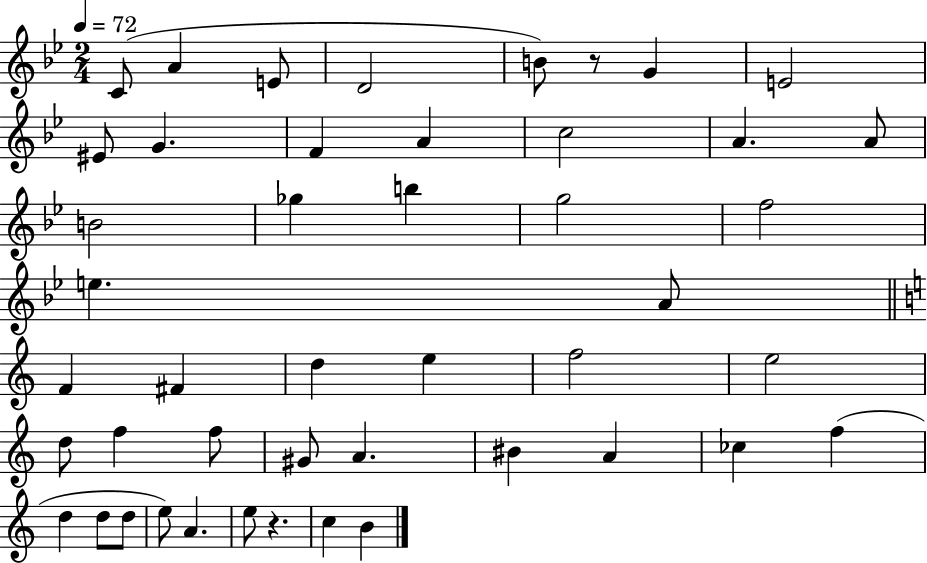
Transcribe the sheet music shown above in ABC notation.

X:1
T:
M:2/4
L:1/8
Q:1/4=72
K:Bb
(C A2 =E | D4 | =B) z G2 | =E4 |
^E G3 | F2 A2 | c4 | A3 A |
=B4 | _g2 =b2 | g4 | f4 |
=e3 A ||
K:C
F2 ^F2 | d2 e2 | f4 | e4 |
d f2 f | ^G A3 | ^B2 A2 | _c2 (f2 |
d2 d d | e) A3 | e z3 | c2 B2 |]